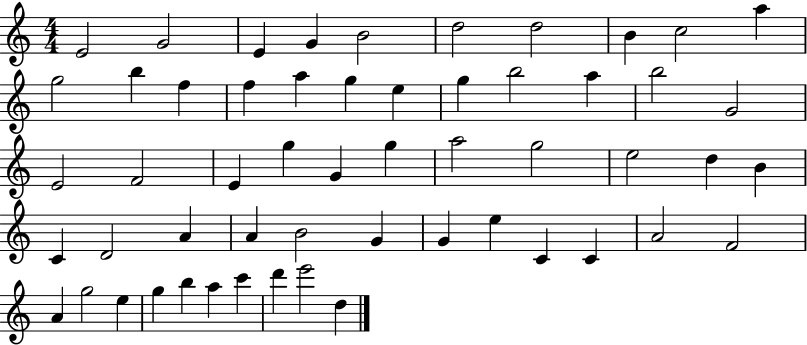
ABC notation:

X:1
T:
M:4/4
L:1/8
K:C
E4 G4 | E2 G2 B4 | d4 d4 | B2 c4 a2 |
g4 b2 f2 | f2 a2 g2 e2 | g2 b4 a2 | b4 G4 |
E4 F4 | E2 g2 G2 g2 | a4 g4 | e4 d2 B2 |
C2 D4 A2 | A2 B4 G2 | G2 e2 C2 C2 | A4 F4 |
A2 g4 e2 | g2 b2 a2 c'2 | d'2 e'4 d2 |]